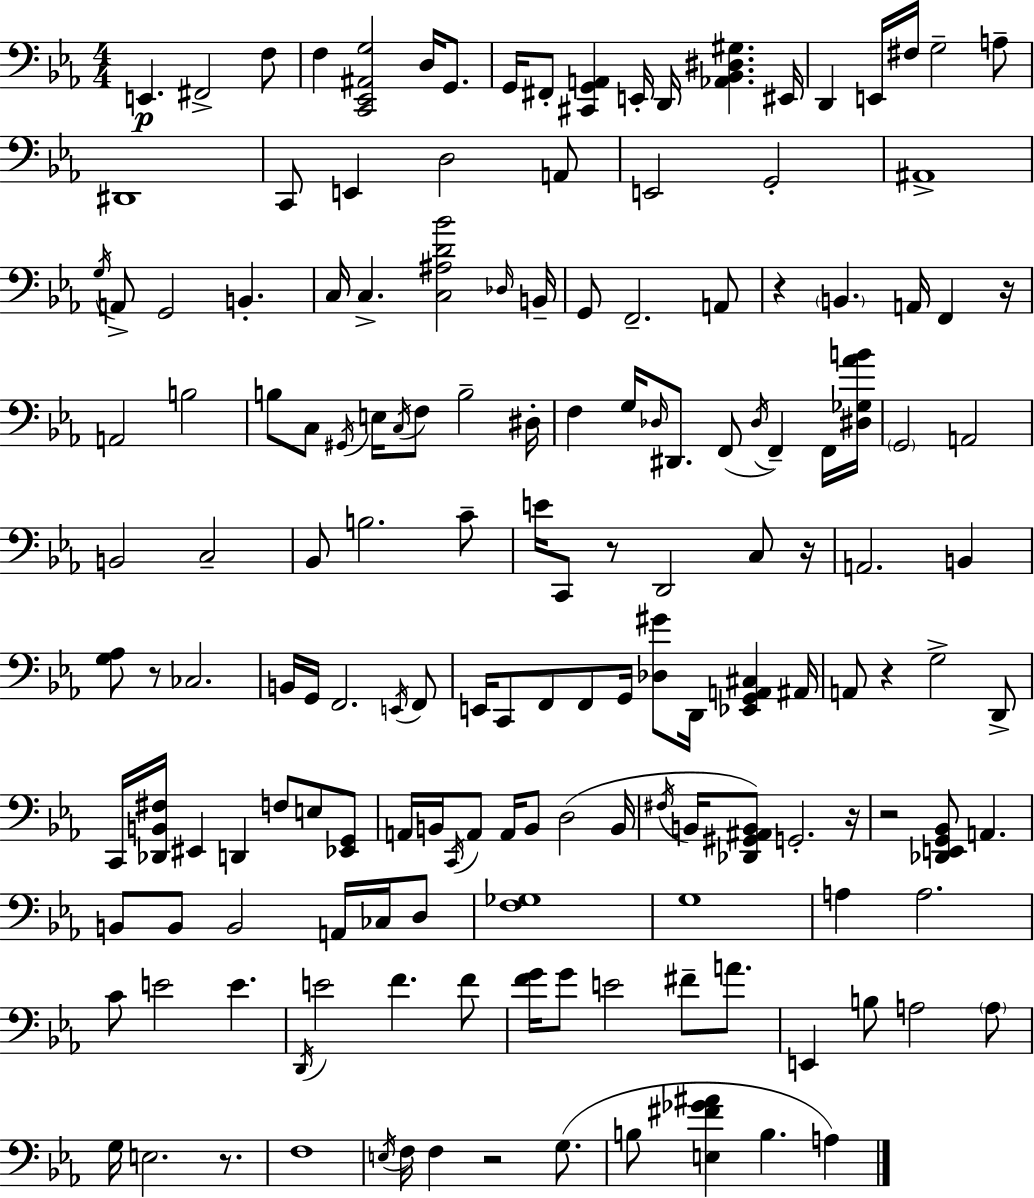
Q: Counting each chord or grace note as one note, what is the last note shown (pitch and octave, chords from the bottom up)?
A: A3